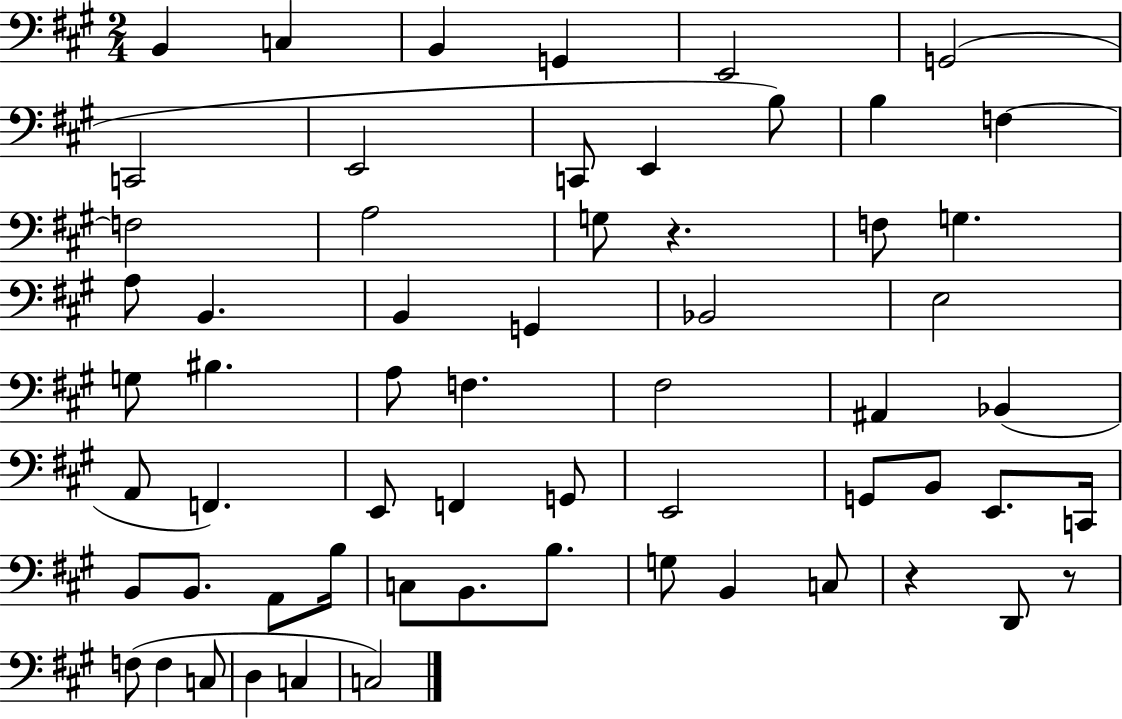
X:1
T:
M:2/4
L:1/8
K:A clef=bass
B,,2 =C,2 | B,,2 =G,,2 | E,,4 | (=G,,4 |
=C,,4 | E,,4 | =C,, E,,2 B,) | B,2 =F,2- |
=F,4 | A,4 | =G, z3 | =F, =G,3 |
A, B,,3 | B,,2 =G,,2 | _B,,4 | E,4 |
=G, ^B,3 | A, =F,3 | F,4 | ^A,,2 (_B,,2 |
A,, =F,,3) | E,, =F,,2 =G,, | E,,4 | =G,, B,, E,,3/2 =C,,/2 |
B,, B,,3/2 A,, B,/2 | =C, B,,3/2 B,3/2 | =G, B,,2 =C, | z2 D,, z |
(=F, =F,2 =C, | D,2 =C,2 | =C,4) |]